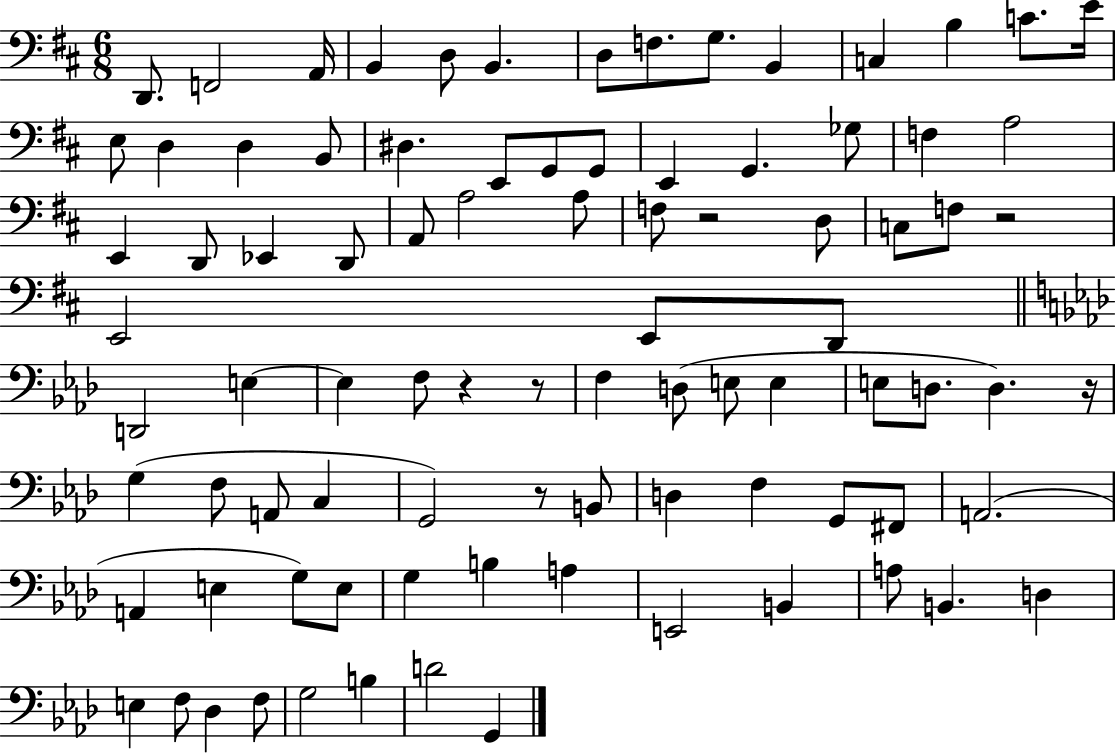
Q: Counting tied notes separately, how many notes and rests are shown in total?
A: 89